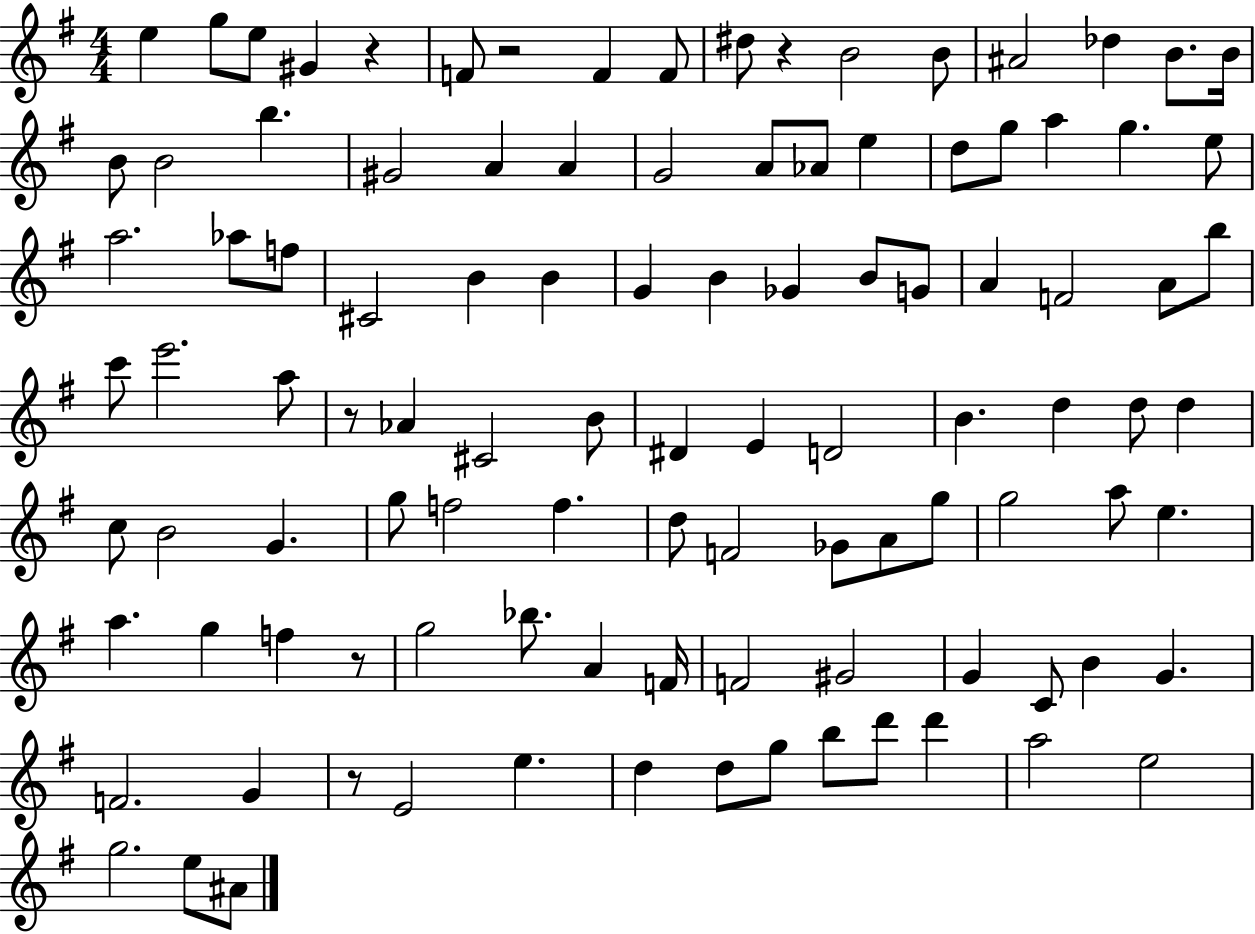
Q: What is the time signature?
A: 4/4